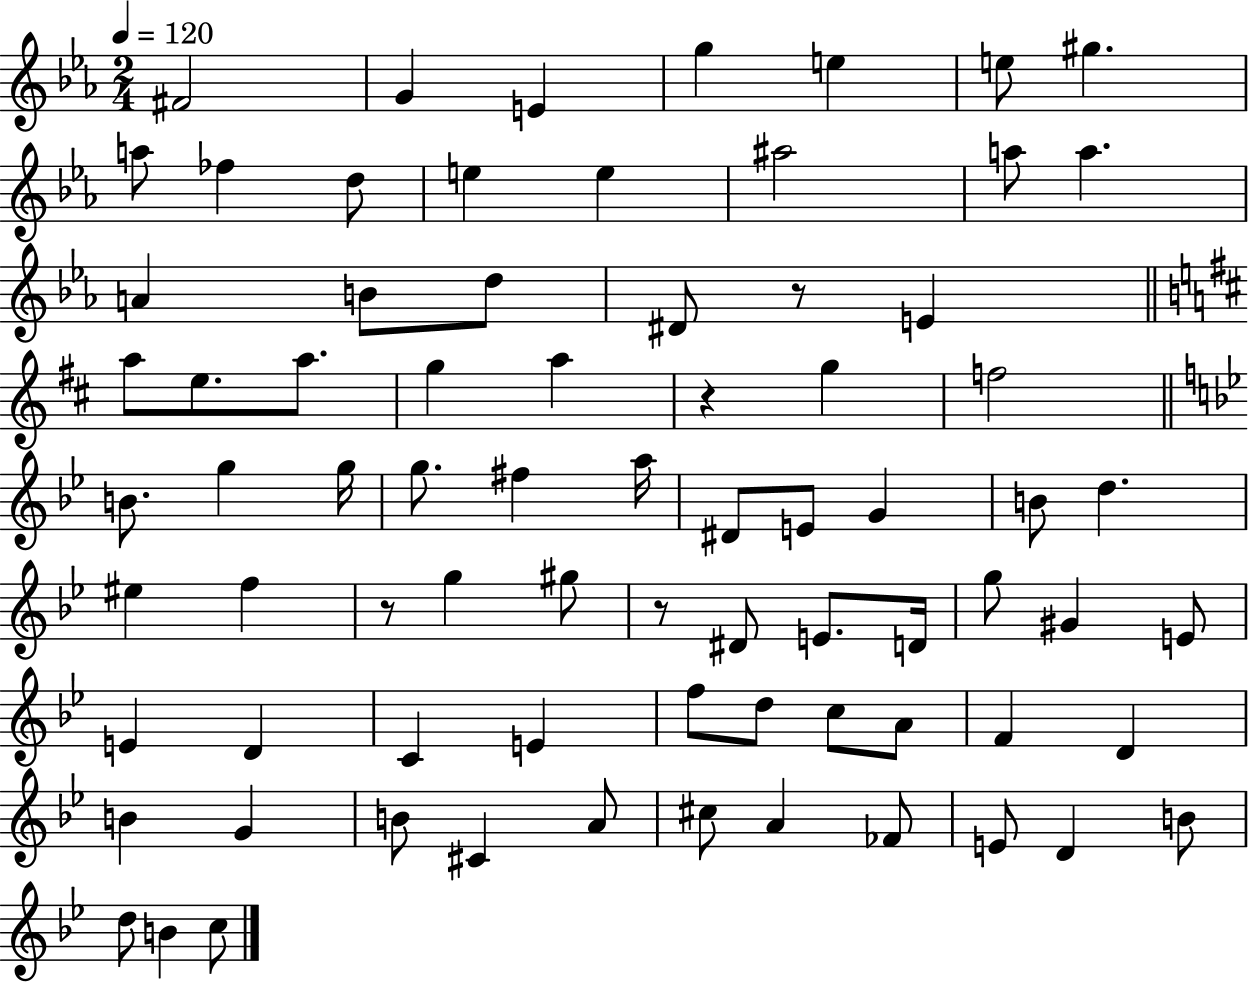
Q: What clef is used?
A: treble